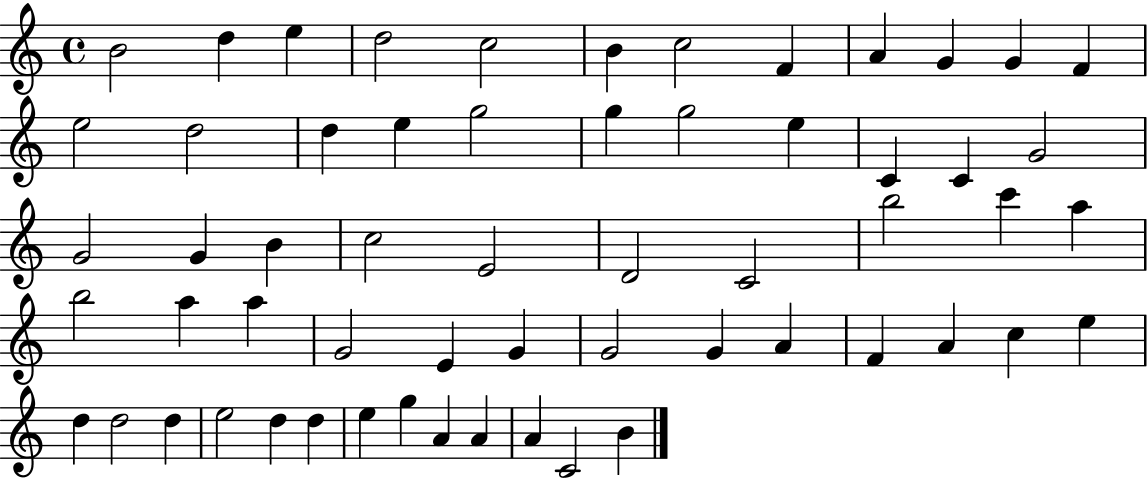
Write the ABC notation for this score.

X:1
T:
M:C
L:1/8
K:C
B4 d2 e2 | d4 c4 | B2 c4 F2 | A2 G2 G2 F2 |
e4 d4 | d2 e2 g4 | g2 g4 e2 | C2 C2 G4 |
G4 G2 B2 | c4 E4 | D4 C4 | b4 c'2 a2 |
b4 a2 a2 | G4 E2 G2 | G4 G2 A2 | F2 A2 c2 e2 |
d2 d4 d2 | e4 d2 d2 | e2 g2 A2 A2 | A2 C4 B2 |]